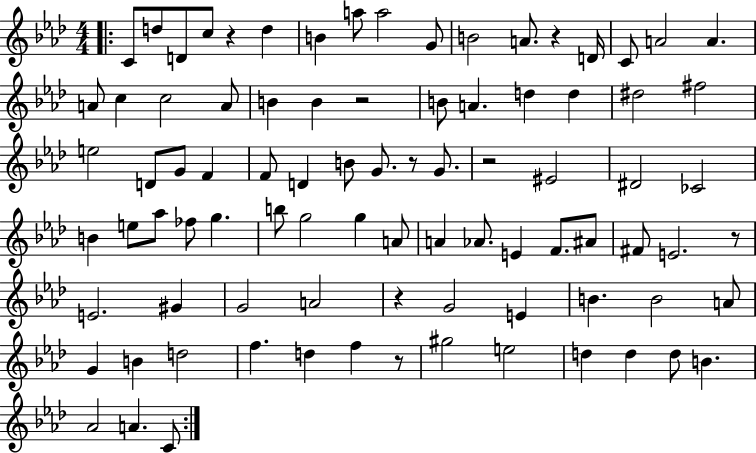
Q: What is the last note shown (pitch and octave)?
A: C4